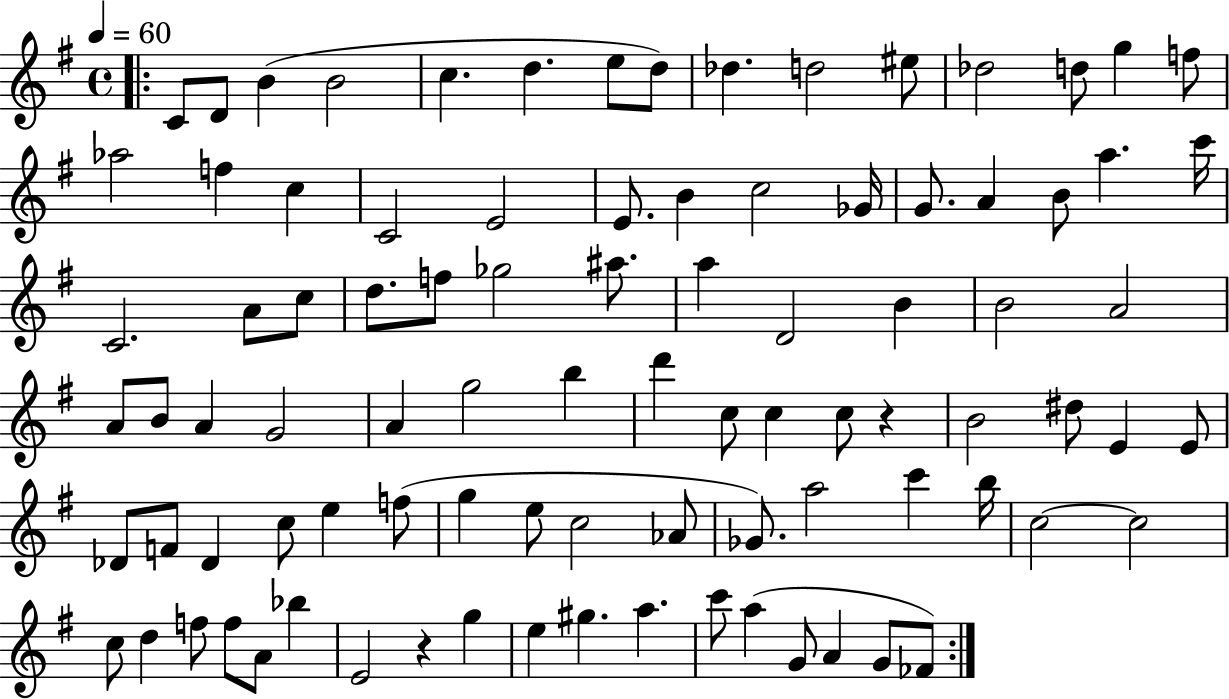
C4/e D4/e B4/q B4/h C5/q. D5/q. E5/e D5/e Db5/q. D5/h E#5/e Db5/h D5/e G5/q F5/e Ab5/h F5/q C5/q C4/h E4/h E4/e. B4/q C5/h Gb4/s G4/e. A4/q B4/e A5/q. C6/s C4/h. A4/e C5/e D5/e. F5/e Gb5/h A#5/e. A5/q D4/h B4/q B4/h A4/h A4/e B4/e A4/q G4/h A4/q G5/h B5/q D6/q C5/e C5/q C5/e R/q B4/h D#5/e E4/q E4/e Db4/e F4/e Db4/q C5/e E5/q F5/e G5/q E5/e C5/h Ab4/e Gb4/e. A5/h C6/q B5/s C5/h C5/h C5/e D5/q F5/e F5/e A4/e Bb5/q E4/h R/q G5/q E5/q G#5/q. A5/q. C6/e A5/q G4/e A4/q G4/e Fb4/e